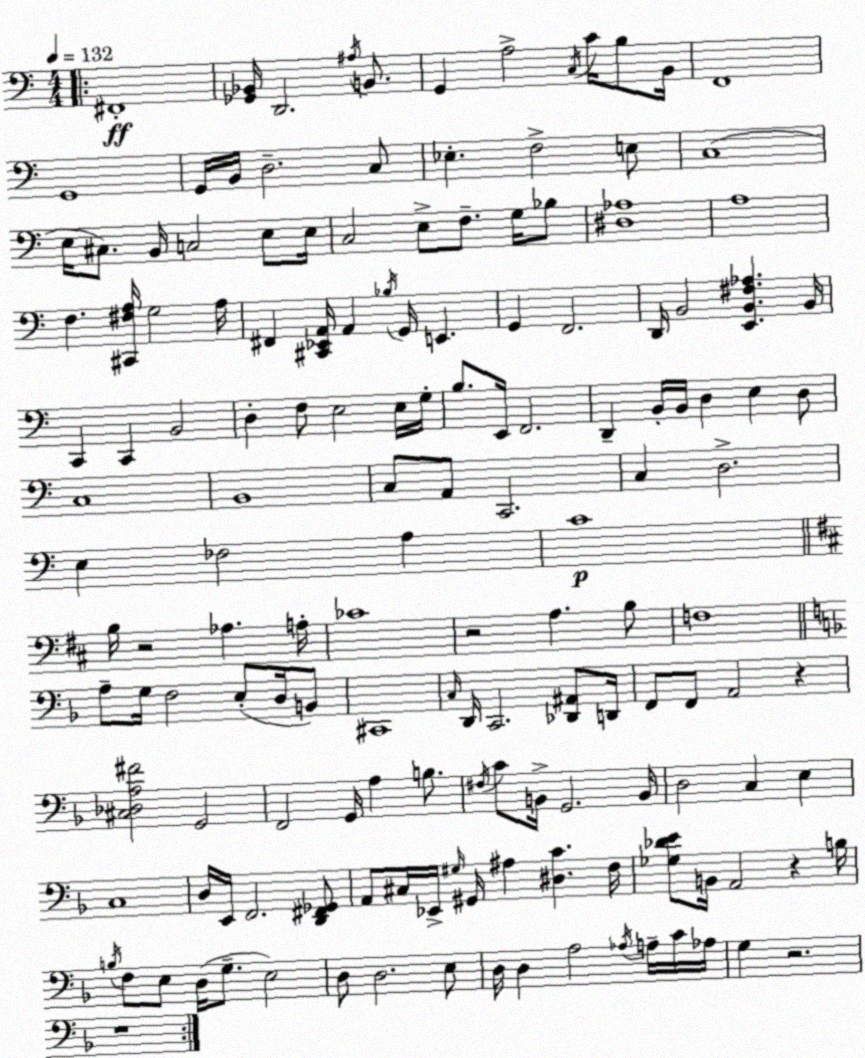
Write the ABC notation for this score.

X:1
T:
M:4/4
L:1/8
Q:1/4=132
K:C clef=bass
|: !ff!.^F,,8 | [_G,,_B,,]/2 D,,6 {/^A,/2} =B,,3/2 | G,,2 !accent!A,4 {/C,/2} C/2 B, B,,/2 | F,,8 |
G,,8 | G,,/2 B,,/2 !tenuto!D,6 C, | ._E,3 !accent!F,4 =E, | (C,8 |
E,/2 ^C,3/2) B,,/2 =C,4 E, E,/2 | C,4 !accent!E, !tenuto!F,3/2 G,/2 _B, | [^D,_A,]8 | A,8 |
F,3 [^C,,^F,A,]/2 G,4 A,/2 | ^F,,2 [^C,,_E,,A,,]/2 A,,2 {/_B,/2} G,,/2 =E,,3 | G,,2 F,,6 | D,,/2 B,,4 [E,,B,,^F,_A,]3 B,,/2 |
C,,2 C,,2 B,,4 | .D,2 F, E,4 E,/2 .G,/2 | B,3/2 E,,/2 F,,6 | !tenuto!D,,2 .B,,/2 B,,/2 D,2 E,2 D, |
C,8 | B,,8 | C, A,, C,,6 | C,2 !accent!D,6 |
E,2 _F,4 A,2 | !p!C8 ||
K:D clef=bass
B,/2 z4 _A,3 .=A,/2 | _C8 | z4 A,3 B, | =F,8 ||
K:F clef=bass
!tenuto!A, G,/2 F,4 (.E, D,/2 =B,,) | ^C,,8 | {C,/2} D,,/2 C,,6 [_D,,^A,,] =D,,/2 | F,, F,, A,,4 z2 |
[^C,_D,A,^F]4 G,,4 | F,,4 G,,/2 A,2 =B,3/2 | {/^F,/2} C !accent!=B,,/2 G,,6 =B,,/2 | D,4 C,2 E,2 |
C,8 | D,/2 E,,/2 F,,6 [D,,^F,,_G,,] | A,, ^C,/2 !accent!_E,,/2 {^G,/2} ^G,,/2 ^A,2 [^D,=C]3 F,/2 | [_G,_DE] =B,,/2 A,,4 z2 =B,/2 |
{/=B,/2} F, E, (D,/2 !tenuto!G,3/2 E,4) | D, D,6 E, | D,/2 D,2 A,4 {/_A,/2} !tenuto!=A,/2 C/2 _A,/2 | G,2 z6 |
z8 :|